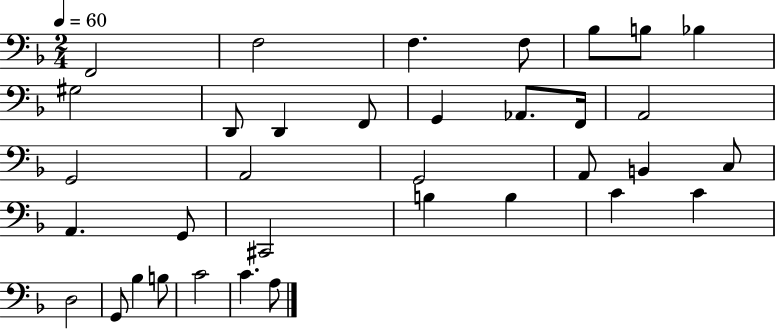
{
  \clef bass
  \numericTimeSignature
  \time 2/4
  \key f \major
  \tempo 4 = 60
  f,2 | f2 | f4. f8 | bes8 b8 bes4 | \break gis2 | d,8 d,4 f,8 | g,4 aes,8. f,16 | a,2 | \break g,2 | a,2 | g,2 | a,8 b,4 c8 | \break a,4. g,8 | cis,2 | b4 b4 | c'4 c'4 | \break d2 | g,8 bes4 b8 | c'2 | c'4. a8 | \break \bar "|."
}